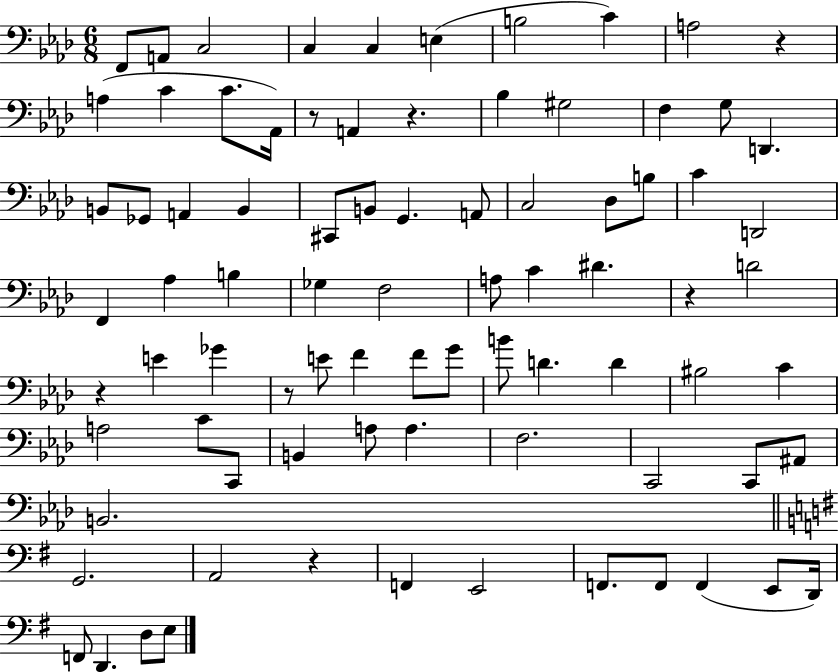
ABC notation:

X:1
T:
M:6/8
L:1/8
K:Ab clef=bass
F,, =A,, C,4 | C,2 C,2 (=E,2 | =B,4 C2) | =A,4 z2 |
(=A,2 C2 C3/2 _A,,/2) | z =A,,2 z3 | B,2 ^G,4 | F,2 G, =D,,3 |
=B,, _G,, =A,,2 =B,,2 | ^C,, =B,, G,,3 =A,, | C,4 D, =B, | C2 =D,,4 |
F,,2 A,2 =B,2 | _G,2 F,4 | =A, C2 ^D3 | z2 =D4 |
z2 =E2 _G2 | z =E F2 F G | =B =D3 =D2 | ^B,4 C2 |
=A,4 C C,, | =B,,2 =A, =A,3 | F,6 | C,,4 C,, ^A,, |
=B,,6 ||
K:G clef=bass
G,,6 | A,,4 z2 | =F,,2 E,,4 | =F,,3/2 =F,, (=F,,2 E,, D,,/2) |
=F,, D,,3 D, E, |]